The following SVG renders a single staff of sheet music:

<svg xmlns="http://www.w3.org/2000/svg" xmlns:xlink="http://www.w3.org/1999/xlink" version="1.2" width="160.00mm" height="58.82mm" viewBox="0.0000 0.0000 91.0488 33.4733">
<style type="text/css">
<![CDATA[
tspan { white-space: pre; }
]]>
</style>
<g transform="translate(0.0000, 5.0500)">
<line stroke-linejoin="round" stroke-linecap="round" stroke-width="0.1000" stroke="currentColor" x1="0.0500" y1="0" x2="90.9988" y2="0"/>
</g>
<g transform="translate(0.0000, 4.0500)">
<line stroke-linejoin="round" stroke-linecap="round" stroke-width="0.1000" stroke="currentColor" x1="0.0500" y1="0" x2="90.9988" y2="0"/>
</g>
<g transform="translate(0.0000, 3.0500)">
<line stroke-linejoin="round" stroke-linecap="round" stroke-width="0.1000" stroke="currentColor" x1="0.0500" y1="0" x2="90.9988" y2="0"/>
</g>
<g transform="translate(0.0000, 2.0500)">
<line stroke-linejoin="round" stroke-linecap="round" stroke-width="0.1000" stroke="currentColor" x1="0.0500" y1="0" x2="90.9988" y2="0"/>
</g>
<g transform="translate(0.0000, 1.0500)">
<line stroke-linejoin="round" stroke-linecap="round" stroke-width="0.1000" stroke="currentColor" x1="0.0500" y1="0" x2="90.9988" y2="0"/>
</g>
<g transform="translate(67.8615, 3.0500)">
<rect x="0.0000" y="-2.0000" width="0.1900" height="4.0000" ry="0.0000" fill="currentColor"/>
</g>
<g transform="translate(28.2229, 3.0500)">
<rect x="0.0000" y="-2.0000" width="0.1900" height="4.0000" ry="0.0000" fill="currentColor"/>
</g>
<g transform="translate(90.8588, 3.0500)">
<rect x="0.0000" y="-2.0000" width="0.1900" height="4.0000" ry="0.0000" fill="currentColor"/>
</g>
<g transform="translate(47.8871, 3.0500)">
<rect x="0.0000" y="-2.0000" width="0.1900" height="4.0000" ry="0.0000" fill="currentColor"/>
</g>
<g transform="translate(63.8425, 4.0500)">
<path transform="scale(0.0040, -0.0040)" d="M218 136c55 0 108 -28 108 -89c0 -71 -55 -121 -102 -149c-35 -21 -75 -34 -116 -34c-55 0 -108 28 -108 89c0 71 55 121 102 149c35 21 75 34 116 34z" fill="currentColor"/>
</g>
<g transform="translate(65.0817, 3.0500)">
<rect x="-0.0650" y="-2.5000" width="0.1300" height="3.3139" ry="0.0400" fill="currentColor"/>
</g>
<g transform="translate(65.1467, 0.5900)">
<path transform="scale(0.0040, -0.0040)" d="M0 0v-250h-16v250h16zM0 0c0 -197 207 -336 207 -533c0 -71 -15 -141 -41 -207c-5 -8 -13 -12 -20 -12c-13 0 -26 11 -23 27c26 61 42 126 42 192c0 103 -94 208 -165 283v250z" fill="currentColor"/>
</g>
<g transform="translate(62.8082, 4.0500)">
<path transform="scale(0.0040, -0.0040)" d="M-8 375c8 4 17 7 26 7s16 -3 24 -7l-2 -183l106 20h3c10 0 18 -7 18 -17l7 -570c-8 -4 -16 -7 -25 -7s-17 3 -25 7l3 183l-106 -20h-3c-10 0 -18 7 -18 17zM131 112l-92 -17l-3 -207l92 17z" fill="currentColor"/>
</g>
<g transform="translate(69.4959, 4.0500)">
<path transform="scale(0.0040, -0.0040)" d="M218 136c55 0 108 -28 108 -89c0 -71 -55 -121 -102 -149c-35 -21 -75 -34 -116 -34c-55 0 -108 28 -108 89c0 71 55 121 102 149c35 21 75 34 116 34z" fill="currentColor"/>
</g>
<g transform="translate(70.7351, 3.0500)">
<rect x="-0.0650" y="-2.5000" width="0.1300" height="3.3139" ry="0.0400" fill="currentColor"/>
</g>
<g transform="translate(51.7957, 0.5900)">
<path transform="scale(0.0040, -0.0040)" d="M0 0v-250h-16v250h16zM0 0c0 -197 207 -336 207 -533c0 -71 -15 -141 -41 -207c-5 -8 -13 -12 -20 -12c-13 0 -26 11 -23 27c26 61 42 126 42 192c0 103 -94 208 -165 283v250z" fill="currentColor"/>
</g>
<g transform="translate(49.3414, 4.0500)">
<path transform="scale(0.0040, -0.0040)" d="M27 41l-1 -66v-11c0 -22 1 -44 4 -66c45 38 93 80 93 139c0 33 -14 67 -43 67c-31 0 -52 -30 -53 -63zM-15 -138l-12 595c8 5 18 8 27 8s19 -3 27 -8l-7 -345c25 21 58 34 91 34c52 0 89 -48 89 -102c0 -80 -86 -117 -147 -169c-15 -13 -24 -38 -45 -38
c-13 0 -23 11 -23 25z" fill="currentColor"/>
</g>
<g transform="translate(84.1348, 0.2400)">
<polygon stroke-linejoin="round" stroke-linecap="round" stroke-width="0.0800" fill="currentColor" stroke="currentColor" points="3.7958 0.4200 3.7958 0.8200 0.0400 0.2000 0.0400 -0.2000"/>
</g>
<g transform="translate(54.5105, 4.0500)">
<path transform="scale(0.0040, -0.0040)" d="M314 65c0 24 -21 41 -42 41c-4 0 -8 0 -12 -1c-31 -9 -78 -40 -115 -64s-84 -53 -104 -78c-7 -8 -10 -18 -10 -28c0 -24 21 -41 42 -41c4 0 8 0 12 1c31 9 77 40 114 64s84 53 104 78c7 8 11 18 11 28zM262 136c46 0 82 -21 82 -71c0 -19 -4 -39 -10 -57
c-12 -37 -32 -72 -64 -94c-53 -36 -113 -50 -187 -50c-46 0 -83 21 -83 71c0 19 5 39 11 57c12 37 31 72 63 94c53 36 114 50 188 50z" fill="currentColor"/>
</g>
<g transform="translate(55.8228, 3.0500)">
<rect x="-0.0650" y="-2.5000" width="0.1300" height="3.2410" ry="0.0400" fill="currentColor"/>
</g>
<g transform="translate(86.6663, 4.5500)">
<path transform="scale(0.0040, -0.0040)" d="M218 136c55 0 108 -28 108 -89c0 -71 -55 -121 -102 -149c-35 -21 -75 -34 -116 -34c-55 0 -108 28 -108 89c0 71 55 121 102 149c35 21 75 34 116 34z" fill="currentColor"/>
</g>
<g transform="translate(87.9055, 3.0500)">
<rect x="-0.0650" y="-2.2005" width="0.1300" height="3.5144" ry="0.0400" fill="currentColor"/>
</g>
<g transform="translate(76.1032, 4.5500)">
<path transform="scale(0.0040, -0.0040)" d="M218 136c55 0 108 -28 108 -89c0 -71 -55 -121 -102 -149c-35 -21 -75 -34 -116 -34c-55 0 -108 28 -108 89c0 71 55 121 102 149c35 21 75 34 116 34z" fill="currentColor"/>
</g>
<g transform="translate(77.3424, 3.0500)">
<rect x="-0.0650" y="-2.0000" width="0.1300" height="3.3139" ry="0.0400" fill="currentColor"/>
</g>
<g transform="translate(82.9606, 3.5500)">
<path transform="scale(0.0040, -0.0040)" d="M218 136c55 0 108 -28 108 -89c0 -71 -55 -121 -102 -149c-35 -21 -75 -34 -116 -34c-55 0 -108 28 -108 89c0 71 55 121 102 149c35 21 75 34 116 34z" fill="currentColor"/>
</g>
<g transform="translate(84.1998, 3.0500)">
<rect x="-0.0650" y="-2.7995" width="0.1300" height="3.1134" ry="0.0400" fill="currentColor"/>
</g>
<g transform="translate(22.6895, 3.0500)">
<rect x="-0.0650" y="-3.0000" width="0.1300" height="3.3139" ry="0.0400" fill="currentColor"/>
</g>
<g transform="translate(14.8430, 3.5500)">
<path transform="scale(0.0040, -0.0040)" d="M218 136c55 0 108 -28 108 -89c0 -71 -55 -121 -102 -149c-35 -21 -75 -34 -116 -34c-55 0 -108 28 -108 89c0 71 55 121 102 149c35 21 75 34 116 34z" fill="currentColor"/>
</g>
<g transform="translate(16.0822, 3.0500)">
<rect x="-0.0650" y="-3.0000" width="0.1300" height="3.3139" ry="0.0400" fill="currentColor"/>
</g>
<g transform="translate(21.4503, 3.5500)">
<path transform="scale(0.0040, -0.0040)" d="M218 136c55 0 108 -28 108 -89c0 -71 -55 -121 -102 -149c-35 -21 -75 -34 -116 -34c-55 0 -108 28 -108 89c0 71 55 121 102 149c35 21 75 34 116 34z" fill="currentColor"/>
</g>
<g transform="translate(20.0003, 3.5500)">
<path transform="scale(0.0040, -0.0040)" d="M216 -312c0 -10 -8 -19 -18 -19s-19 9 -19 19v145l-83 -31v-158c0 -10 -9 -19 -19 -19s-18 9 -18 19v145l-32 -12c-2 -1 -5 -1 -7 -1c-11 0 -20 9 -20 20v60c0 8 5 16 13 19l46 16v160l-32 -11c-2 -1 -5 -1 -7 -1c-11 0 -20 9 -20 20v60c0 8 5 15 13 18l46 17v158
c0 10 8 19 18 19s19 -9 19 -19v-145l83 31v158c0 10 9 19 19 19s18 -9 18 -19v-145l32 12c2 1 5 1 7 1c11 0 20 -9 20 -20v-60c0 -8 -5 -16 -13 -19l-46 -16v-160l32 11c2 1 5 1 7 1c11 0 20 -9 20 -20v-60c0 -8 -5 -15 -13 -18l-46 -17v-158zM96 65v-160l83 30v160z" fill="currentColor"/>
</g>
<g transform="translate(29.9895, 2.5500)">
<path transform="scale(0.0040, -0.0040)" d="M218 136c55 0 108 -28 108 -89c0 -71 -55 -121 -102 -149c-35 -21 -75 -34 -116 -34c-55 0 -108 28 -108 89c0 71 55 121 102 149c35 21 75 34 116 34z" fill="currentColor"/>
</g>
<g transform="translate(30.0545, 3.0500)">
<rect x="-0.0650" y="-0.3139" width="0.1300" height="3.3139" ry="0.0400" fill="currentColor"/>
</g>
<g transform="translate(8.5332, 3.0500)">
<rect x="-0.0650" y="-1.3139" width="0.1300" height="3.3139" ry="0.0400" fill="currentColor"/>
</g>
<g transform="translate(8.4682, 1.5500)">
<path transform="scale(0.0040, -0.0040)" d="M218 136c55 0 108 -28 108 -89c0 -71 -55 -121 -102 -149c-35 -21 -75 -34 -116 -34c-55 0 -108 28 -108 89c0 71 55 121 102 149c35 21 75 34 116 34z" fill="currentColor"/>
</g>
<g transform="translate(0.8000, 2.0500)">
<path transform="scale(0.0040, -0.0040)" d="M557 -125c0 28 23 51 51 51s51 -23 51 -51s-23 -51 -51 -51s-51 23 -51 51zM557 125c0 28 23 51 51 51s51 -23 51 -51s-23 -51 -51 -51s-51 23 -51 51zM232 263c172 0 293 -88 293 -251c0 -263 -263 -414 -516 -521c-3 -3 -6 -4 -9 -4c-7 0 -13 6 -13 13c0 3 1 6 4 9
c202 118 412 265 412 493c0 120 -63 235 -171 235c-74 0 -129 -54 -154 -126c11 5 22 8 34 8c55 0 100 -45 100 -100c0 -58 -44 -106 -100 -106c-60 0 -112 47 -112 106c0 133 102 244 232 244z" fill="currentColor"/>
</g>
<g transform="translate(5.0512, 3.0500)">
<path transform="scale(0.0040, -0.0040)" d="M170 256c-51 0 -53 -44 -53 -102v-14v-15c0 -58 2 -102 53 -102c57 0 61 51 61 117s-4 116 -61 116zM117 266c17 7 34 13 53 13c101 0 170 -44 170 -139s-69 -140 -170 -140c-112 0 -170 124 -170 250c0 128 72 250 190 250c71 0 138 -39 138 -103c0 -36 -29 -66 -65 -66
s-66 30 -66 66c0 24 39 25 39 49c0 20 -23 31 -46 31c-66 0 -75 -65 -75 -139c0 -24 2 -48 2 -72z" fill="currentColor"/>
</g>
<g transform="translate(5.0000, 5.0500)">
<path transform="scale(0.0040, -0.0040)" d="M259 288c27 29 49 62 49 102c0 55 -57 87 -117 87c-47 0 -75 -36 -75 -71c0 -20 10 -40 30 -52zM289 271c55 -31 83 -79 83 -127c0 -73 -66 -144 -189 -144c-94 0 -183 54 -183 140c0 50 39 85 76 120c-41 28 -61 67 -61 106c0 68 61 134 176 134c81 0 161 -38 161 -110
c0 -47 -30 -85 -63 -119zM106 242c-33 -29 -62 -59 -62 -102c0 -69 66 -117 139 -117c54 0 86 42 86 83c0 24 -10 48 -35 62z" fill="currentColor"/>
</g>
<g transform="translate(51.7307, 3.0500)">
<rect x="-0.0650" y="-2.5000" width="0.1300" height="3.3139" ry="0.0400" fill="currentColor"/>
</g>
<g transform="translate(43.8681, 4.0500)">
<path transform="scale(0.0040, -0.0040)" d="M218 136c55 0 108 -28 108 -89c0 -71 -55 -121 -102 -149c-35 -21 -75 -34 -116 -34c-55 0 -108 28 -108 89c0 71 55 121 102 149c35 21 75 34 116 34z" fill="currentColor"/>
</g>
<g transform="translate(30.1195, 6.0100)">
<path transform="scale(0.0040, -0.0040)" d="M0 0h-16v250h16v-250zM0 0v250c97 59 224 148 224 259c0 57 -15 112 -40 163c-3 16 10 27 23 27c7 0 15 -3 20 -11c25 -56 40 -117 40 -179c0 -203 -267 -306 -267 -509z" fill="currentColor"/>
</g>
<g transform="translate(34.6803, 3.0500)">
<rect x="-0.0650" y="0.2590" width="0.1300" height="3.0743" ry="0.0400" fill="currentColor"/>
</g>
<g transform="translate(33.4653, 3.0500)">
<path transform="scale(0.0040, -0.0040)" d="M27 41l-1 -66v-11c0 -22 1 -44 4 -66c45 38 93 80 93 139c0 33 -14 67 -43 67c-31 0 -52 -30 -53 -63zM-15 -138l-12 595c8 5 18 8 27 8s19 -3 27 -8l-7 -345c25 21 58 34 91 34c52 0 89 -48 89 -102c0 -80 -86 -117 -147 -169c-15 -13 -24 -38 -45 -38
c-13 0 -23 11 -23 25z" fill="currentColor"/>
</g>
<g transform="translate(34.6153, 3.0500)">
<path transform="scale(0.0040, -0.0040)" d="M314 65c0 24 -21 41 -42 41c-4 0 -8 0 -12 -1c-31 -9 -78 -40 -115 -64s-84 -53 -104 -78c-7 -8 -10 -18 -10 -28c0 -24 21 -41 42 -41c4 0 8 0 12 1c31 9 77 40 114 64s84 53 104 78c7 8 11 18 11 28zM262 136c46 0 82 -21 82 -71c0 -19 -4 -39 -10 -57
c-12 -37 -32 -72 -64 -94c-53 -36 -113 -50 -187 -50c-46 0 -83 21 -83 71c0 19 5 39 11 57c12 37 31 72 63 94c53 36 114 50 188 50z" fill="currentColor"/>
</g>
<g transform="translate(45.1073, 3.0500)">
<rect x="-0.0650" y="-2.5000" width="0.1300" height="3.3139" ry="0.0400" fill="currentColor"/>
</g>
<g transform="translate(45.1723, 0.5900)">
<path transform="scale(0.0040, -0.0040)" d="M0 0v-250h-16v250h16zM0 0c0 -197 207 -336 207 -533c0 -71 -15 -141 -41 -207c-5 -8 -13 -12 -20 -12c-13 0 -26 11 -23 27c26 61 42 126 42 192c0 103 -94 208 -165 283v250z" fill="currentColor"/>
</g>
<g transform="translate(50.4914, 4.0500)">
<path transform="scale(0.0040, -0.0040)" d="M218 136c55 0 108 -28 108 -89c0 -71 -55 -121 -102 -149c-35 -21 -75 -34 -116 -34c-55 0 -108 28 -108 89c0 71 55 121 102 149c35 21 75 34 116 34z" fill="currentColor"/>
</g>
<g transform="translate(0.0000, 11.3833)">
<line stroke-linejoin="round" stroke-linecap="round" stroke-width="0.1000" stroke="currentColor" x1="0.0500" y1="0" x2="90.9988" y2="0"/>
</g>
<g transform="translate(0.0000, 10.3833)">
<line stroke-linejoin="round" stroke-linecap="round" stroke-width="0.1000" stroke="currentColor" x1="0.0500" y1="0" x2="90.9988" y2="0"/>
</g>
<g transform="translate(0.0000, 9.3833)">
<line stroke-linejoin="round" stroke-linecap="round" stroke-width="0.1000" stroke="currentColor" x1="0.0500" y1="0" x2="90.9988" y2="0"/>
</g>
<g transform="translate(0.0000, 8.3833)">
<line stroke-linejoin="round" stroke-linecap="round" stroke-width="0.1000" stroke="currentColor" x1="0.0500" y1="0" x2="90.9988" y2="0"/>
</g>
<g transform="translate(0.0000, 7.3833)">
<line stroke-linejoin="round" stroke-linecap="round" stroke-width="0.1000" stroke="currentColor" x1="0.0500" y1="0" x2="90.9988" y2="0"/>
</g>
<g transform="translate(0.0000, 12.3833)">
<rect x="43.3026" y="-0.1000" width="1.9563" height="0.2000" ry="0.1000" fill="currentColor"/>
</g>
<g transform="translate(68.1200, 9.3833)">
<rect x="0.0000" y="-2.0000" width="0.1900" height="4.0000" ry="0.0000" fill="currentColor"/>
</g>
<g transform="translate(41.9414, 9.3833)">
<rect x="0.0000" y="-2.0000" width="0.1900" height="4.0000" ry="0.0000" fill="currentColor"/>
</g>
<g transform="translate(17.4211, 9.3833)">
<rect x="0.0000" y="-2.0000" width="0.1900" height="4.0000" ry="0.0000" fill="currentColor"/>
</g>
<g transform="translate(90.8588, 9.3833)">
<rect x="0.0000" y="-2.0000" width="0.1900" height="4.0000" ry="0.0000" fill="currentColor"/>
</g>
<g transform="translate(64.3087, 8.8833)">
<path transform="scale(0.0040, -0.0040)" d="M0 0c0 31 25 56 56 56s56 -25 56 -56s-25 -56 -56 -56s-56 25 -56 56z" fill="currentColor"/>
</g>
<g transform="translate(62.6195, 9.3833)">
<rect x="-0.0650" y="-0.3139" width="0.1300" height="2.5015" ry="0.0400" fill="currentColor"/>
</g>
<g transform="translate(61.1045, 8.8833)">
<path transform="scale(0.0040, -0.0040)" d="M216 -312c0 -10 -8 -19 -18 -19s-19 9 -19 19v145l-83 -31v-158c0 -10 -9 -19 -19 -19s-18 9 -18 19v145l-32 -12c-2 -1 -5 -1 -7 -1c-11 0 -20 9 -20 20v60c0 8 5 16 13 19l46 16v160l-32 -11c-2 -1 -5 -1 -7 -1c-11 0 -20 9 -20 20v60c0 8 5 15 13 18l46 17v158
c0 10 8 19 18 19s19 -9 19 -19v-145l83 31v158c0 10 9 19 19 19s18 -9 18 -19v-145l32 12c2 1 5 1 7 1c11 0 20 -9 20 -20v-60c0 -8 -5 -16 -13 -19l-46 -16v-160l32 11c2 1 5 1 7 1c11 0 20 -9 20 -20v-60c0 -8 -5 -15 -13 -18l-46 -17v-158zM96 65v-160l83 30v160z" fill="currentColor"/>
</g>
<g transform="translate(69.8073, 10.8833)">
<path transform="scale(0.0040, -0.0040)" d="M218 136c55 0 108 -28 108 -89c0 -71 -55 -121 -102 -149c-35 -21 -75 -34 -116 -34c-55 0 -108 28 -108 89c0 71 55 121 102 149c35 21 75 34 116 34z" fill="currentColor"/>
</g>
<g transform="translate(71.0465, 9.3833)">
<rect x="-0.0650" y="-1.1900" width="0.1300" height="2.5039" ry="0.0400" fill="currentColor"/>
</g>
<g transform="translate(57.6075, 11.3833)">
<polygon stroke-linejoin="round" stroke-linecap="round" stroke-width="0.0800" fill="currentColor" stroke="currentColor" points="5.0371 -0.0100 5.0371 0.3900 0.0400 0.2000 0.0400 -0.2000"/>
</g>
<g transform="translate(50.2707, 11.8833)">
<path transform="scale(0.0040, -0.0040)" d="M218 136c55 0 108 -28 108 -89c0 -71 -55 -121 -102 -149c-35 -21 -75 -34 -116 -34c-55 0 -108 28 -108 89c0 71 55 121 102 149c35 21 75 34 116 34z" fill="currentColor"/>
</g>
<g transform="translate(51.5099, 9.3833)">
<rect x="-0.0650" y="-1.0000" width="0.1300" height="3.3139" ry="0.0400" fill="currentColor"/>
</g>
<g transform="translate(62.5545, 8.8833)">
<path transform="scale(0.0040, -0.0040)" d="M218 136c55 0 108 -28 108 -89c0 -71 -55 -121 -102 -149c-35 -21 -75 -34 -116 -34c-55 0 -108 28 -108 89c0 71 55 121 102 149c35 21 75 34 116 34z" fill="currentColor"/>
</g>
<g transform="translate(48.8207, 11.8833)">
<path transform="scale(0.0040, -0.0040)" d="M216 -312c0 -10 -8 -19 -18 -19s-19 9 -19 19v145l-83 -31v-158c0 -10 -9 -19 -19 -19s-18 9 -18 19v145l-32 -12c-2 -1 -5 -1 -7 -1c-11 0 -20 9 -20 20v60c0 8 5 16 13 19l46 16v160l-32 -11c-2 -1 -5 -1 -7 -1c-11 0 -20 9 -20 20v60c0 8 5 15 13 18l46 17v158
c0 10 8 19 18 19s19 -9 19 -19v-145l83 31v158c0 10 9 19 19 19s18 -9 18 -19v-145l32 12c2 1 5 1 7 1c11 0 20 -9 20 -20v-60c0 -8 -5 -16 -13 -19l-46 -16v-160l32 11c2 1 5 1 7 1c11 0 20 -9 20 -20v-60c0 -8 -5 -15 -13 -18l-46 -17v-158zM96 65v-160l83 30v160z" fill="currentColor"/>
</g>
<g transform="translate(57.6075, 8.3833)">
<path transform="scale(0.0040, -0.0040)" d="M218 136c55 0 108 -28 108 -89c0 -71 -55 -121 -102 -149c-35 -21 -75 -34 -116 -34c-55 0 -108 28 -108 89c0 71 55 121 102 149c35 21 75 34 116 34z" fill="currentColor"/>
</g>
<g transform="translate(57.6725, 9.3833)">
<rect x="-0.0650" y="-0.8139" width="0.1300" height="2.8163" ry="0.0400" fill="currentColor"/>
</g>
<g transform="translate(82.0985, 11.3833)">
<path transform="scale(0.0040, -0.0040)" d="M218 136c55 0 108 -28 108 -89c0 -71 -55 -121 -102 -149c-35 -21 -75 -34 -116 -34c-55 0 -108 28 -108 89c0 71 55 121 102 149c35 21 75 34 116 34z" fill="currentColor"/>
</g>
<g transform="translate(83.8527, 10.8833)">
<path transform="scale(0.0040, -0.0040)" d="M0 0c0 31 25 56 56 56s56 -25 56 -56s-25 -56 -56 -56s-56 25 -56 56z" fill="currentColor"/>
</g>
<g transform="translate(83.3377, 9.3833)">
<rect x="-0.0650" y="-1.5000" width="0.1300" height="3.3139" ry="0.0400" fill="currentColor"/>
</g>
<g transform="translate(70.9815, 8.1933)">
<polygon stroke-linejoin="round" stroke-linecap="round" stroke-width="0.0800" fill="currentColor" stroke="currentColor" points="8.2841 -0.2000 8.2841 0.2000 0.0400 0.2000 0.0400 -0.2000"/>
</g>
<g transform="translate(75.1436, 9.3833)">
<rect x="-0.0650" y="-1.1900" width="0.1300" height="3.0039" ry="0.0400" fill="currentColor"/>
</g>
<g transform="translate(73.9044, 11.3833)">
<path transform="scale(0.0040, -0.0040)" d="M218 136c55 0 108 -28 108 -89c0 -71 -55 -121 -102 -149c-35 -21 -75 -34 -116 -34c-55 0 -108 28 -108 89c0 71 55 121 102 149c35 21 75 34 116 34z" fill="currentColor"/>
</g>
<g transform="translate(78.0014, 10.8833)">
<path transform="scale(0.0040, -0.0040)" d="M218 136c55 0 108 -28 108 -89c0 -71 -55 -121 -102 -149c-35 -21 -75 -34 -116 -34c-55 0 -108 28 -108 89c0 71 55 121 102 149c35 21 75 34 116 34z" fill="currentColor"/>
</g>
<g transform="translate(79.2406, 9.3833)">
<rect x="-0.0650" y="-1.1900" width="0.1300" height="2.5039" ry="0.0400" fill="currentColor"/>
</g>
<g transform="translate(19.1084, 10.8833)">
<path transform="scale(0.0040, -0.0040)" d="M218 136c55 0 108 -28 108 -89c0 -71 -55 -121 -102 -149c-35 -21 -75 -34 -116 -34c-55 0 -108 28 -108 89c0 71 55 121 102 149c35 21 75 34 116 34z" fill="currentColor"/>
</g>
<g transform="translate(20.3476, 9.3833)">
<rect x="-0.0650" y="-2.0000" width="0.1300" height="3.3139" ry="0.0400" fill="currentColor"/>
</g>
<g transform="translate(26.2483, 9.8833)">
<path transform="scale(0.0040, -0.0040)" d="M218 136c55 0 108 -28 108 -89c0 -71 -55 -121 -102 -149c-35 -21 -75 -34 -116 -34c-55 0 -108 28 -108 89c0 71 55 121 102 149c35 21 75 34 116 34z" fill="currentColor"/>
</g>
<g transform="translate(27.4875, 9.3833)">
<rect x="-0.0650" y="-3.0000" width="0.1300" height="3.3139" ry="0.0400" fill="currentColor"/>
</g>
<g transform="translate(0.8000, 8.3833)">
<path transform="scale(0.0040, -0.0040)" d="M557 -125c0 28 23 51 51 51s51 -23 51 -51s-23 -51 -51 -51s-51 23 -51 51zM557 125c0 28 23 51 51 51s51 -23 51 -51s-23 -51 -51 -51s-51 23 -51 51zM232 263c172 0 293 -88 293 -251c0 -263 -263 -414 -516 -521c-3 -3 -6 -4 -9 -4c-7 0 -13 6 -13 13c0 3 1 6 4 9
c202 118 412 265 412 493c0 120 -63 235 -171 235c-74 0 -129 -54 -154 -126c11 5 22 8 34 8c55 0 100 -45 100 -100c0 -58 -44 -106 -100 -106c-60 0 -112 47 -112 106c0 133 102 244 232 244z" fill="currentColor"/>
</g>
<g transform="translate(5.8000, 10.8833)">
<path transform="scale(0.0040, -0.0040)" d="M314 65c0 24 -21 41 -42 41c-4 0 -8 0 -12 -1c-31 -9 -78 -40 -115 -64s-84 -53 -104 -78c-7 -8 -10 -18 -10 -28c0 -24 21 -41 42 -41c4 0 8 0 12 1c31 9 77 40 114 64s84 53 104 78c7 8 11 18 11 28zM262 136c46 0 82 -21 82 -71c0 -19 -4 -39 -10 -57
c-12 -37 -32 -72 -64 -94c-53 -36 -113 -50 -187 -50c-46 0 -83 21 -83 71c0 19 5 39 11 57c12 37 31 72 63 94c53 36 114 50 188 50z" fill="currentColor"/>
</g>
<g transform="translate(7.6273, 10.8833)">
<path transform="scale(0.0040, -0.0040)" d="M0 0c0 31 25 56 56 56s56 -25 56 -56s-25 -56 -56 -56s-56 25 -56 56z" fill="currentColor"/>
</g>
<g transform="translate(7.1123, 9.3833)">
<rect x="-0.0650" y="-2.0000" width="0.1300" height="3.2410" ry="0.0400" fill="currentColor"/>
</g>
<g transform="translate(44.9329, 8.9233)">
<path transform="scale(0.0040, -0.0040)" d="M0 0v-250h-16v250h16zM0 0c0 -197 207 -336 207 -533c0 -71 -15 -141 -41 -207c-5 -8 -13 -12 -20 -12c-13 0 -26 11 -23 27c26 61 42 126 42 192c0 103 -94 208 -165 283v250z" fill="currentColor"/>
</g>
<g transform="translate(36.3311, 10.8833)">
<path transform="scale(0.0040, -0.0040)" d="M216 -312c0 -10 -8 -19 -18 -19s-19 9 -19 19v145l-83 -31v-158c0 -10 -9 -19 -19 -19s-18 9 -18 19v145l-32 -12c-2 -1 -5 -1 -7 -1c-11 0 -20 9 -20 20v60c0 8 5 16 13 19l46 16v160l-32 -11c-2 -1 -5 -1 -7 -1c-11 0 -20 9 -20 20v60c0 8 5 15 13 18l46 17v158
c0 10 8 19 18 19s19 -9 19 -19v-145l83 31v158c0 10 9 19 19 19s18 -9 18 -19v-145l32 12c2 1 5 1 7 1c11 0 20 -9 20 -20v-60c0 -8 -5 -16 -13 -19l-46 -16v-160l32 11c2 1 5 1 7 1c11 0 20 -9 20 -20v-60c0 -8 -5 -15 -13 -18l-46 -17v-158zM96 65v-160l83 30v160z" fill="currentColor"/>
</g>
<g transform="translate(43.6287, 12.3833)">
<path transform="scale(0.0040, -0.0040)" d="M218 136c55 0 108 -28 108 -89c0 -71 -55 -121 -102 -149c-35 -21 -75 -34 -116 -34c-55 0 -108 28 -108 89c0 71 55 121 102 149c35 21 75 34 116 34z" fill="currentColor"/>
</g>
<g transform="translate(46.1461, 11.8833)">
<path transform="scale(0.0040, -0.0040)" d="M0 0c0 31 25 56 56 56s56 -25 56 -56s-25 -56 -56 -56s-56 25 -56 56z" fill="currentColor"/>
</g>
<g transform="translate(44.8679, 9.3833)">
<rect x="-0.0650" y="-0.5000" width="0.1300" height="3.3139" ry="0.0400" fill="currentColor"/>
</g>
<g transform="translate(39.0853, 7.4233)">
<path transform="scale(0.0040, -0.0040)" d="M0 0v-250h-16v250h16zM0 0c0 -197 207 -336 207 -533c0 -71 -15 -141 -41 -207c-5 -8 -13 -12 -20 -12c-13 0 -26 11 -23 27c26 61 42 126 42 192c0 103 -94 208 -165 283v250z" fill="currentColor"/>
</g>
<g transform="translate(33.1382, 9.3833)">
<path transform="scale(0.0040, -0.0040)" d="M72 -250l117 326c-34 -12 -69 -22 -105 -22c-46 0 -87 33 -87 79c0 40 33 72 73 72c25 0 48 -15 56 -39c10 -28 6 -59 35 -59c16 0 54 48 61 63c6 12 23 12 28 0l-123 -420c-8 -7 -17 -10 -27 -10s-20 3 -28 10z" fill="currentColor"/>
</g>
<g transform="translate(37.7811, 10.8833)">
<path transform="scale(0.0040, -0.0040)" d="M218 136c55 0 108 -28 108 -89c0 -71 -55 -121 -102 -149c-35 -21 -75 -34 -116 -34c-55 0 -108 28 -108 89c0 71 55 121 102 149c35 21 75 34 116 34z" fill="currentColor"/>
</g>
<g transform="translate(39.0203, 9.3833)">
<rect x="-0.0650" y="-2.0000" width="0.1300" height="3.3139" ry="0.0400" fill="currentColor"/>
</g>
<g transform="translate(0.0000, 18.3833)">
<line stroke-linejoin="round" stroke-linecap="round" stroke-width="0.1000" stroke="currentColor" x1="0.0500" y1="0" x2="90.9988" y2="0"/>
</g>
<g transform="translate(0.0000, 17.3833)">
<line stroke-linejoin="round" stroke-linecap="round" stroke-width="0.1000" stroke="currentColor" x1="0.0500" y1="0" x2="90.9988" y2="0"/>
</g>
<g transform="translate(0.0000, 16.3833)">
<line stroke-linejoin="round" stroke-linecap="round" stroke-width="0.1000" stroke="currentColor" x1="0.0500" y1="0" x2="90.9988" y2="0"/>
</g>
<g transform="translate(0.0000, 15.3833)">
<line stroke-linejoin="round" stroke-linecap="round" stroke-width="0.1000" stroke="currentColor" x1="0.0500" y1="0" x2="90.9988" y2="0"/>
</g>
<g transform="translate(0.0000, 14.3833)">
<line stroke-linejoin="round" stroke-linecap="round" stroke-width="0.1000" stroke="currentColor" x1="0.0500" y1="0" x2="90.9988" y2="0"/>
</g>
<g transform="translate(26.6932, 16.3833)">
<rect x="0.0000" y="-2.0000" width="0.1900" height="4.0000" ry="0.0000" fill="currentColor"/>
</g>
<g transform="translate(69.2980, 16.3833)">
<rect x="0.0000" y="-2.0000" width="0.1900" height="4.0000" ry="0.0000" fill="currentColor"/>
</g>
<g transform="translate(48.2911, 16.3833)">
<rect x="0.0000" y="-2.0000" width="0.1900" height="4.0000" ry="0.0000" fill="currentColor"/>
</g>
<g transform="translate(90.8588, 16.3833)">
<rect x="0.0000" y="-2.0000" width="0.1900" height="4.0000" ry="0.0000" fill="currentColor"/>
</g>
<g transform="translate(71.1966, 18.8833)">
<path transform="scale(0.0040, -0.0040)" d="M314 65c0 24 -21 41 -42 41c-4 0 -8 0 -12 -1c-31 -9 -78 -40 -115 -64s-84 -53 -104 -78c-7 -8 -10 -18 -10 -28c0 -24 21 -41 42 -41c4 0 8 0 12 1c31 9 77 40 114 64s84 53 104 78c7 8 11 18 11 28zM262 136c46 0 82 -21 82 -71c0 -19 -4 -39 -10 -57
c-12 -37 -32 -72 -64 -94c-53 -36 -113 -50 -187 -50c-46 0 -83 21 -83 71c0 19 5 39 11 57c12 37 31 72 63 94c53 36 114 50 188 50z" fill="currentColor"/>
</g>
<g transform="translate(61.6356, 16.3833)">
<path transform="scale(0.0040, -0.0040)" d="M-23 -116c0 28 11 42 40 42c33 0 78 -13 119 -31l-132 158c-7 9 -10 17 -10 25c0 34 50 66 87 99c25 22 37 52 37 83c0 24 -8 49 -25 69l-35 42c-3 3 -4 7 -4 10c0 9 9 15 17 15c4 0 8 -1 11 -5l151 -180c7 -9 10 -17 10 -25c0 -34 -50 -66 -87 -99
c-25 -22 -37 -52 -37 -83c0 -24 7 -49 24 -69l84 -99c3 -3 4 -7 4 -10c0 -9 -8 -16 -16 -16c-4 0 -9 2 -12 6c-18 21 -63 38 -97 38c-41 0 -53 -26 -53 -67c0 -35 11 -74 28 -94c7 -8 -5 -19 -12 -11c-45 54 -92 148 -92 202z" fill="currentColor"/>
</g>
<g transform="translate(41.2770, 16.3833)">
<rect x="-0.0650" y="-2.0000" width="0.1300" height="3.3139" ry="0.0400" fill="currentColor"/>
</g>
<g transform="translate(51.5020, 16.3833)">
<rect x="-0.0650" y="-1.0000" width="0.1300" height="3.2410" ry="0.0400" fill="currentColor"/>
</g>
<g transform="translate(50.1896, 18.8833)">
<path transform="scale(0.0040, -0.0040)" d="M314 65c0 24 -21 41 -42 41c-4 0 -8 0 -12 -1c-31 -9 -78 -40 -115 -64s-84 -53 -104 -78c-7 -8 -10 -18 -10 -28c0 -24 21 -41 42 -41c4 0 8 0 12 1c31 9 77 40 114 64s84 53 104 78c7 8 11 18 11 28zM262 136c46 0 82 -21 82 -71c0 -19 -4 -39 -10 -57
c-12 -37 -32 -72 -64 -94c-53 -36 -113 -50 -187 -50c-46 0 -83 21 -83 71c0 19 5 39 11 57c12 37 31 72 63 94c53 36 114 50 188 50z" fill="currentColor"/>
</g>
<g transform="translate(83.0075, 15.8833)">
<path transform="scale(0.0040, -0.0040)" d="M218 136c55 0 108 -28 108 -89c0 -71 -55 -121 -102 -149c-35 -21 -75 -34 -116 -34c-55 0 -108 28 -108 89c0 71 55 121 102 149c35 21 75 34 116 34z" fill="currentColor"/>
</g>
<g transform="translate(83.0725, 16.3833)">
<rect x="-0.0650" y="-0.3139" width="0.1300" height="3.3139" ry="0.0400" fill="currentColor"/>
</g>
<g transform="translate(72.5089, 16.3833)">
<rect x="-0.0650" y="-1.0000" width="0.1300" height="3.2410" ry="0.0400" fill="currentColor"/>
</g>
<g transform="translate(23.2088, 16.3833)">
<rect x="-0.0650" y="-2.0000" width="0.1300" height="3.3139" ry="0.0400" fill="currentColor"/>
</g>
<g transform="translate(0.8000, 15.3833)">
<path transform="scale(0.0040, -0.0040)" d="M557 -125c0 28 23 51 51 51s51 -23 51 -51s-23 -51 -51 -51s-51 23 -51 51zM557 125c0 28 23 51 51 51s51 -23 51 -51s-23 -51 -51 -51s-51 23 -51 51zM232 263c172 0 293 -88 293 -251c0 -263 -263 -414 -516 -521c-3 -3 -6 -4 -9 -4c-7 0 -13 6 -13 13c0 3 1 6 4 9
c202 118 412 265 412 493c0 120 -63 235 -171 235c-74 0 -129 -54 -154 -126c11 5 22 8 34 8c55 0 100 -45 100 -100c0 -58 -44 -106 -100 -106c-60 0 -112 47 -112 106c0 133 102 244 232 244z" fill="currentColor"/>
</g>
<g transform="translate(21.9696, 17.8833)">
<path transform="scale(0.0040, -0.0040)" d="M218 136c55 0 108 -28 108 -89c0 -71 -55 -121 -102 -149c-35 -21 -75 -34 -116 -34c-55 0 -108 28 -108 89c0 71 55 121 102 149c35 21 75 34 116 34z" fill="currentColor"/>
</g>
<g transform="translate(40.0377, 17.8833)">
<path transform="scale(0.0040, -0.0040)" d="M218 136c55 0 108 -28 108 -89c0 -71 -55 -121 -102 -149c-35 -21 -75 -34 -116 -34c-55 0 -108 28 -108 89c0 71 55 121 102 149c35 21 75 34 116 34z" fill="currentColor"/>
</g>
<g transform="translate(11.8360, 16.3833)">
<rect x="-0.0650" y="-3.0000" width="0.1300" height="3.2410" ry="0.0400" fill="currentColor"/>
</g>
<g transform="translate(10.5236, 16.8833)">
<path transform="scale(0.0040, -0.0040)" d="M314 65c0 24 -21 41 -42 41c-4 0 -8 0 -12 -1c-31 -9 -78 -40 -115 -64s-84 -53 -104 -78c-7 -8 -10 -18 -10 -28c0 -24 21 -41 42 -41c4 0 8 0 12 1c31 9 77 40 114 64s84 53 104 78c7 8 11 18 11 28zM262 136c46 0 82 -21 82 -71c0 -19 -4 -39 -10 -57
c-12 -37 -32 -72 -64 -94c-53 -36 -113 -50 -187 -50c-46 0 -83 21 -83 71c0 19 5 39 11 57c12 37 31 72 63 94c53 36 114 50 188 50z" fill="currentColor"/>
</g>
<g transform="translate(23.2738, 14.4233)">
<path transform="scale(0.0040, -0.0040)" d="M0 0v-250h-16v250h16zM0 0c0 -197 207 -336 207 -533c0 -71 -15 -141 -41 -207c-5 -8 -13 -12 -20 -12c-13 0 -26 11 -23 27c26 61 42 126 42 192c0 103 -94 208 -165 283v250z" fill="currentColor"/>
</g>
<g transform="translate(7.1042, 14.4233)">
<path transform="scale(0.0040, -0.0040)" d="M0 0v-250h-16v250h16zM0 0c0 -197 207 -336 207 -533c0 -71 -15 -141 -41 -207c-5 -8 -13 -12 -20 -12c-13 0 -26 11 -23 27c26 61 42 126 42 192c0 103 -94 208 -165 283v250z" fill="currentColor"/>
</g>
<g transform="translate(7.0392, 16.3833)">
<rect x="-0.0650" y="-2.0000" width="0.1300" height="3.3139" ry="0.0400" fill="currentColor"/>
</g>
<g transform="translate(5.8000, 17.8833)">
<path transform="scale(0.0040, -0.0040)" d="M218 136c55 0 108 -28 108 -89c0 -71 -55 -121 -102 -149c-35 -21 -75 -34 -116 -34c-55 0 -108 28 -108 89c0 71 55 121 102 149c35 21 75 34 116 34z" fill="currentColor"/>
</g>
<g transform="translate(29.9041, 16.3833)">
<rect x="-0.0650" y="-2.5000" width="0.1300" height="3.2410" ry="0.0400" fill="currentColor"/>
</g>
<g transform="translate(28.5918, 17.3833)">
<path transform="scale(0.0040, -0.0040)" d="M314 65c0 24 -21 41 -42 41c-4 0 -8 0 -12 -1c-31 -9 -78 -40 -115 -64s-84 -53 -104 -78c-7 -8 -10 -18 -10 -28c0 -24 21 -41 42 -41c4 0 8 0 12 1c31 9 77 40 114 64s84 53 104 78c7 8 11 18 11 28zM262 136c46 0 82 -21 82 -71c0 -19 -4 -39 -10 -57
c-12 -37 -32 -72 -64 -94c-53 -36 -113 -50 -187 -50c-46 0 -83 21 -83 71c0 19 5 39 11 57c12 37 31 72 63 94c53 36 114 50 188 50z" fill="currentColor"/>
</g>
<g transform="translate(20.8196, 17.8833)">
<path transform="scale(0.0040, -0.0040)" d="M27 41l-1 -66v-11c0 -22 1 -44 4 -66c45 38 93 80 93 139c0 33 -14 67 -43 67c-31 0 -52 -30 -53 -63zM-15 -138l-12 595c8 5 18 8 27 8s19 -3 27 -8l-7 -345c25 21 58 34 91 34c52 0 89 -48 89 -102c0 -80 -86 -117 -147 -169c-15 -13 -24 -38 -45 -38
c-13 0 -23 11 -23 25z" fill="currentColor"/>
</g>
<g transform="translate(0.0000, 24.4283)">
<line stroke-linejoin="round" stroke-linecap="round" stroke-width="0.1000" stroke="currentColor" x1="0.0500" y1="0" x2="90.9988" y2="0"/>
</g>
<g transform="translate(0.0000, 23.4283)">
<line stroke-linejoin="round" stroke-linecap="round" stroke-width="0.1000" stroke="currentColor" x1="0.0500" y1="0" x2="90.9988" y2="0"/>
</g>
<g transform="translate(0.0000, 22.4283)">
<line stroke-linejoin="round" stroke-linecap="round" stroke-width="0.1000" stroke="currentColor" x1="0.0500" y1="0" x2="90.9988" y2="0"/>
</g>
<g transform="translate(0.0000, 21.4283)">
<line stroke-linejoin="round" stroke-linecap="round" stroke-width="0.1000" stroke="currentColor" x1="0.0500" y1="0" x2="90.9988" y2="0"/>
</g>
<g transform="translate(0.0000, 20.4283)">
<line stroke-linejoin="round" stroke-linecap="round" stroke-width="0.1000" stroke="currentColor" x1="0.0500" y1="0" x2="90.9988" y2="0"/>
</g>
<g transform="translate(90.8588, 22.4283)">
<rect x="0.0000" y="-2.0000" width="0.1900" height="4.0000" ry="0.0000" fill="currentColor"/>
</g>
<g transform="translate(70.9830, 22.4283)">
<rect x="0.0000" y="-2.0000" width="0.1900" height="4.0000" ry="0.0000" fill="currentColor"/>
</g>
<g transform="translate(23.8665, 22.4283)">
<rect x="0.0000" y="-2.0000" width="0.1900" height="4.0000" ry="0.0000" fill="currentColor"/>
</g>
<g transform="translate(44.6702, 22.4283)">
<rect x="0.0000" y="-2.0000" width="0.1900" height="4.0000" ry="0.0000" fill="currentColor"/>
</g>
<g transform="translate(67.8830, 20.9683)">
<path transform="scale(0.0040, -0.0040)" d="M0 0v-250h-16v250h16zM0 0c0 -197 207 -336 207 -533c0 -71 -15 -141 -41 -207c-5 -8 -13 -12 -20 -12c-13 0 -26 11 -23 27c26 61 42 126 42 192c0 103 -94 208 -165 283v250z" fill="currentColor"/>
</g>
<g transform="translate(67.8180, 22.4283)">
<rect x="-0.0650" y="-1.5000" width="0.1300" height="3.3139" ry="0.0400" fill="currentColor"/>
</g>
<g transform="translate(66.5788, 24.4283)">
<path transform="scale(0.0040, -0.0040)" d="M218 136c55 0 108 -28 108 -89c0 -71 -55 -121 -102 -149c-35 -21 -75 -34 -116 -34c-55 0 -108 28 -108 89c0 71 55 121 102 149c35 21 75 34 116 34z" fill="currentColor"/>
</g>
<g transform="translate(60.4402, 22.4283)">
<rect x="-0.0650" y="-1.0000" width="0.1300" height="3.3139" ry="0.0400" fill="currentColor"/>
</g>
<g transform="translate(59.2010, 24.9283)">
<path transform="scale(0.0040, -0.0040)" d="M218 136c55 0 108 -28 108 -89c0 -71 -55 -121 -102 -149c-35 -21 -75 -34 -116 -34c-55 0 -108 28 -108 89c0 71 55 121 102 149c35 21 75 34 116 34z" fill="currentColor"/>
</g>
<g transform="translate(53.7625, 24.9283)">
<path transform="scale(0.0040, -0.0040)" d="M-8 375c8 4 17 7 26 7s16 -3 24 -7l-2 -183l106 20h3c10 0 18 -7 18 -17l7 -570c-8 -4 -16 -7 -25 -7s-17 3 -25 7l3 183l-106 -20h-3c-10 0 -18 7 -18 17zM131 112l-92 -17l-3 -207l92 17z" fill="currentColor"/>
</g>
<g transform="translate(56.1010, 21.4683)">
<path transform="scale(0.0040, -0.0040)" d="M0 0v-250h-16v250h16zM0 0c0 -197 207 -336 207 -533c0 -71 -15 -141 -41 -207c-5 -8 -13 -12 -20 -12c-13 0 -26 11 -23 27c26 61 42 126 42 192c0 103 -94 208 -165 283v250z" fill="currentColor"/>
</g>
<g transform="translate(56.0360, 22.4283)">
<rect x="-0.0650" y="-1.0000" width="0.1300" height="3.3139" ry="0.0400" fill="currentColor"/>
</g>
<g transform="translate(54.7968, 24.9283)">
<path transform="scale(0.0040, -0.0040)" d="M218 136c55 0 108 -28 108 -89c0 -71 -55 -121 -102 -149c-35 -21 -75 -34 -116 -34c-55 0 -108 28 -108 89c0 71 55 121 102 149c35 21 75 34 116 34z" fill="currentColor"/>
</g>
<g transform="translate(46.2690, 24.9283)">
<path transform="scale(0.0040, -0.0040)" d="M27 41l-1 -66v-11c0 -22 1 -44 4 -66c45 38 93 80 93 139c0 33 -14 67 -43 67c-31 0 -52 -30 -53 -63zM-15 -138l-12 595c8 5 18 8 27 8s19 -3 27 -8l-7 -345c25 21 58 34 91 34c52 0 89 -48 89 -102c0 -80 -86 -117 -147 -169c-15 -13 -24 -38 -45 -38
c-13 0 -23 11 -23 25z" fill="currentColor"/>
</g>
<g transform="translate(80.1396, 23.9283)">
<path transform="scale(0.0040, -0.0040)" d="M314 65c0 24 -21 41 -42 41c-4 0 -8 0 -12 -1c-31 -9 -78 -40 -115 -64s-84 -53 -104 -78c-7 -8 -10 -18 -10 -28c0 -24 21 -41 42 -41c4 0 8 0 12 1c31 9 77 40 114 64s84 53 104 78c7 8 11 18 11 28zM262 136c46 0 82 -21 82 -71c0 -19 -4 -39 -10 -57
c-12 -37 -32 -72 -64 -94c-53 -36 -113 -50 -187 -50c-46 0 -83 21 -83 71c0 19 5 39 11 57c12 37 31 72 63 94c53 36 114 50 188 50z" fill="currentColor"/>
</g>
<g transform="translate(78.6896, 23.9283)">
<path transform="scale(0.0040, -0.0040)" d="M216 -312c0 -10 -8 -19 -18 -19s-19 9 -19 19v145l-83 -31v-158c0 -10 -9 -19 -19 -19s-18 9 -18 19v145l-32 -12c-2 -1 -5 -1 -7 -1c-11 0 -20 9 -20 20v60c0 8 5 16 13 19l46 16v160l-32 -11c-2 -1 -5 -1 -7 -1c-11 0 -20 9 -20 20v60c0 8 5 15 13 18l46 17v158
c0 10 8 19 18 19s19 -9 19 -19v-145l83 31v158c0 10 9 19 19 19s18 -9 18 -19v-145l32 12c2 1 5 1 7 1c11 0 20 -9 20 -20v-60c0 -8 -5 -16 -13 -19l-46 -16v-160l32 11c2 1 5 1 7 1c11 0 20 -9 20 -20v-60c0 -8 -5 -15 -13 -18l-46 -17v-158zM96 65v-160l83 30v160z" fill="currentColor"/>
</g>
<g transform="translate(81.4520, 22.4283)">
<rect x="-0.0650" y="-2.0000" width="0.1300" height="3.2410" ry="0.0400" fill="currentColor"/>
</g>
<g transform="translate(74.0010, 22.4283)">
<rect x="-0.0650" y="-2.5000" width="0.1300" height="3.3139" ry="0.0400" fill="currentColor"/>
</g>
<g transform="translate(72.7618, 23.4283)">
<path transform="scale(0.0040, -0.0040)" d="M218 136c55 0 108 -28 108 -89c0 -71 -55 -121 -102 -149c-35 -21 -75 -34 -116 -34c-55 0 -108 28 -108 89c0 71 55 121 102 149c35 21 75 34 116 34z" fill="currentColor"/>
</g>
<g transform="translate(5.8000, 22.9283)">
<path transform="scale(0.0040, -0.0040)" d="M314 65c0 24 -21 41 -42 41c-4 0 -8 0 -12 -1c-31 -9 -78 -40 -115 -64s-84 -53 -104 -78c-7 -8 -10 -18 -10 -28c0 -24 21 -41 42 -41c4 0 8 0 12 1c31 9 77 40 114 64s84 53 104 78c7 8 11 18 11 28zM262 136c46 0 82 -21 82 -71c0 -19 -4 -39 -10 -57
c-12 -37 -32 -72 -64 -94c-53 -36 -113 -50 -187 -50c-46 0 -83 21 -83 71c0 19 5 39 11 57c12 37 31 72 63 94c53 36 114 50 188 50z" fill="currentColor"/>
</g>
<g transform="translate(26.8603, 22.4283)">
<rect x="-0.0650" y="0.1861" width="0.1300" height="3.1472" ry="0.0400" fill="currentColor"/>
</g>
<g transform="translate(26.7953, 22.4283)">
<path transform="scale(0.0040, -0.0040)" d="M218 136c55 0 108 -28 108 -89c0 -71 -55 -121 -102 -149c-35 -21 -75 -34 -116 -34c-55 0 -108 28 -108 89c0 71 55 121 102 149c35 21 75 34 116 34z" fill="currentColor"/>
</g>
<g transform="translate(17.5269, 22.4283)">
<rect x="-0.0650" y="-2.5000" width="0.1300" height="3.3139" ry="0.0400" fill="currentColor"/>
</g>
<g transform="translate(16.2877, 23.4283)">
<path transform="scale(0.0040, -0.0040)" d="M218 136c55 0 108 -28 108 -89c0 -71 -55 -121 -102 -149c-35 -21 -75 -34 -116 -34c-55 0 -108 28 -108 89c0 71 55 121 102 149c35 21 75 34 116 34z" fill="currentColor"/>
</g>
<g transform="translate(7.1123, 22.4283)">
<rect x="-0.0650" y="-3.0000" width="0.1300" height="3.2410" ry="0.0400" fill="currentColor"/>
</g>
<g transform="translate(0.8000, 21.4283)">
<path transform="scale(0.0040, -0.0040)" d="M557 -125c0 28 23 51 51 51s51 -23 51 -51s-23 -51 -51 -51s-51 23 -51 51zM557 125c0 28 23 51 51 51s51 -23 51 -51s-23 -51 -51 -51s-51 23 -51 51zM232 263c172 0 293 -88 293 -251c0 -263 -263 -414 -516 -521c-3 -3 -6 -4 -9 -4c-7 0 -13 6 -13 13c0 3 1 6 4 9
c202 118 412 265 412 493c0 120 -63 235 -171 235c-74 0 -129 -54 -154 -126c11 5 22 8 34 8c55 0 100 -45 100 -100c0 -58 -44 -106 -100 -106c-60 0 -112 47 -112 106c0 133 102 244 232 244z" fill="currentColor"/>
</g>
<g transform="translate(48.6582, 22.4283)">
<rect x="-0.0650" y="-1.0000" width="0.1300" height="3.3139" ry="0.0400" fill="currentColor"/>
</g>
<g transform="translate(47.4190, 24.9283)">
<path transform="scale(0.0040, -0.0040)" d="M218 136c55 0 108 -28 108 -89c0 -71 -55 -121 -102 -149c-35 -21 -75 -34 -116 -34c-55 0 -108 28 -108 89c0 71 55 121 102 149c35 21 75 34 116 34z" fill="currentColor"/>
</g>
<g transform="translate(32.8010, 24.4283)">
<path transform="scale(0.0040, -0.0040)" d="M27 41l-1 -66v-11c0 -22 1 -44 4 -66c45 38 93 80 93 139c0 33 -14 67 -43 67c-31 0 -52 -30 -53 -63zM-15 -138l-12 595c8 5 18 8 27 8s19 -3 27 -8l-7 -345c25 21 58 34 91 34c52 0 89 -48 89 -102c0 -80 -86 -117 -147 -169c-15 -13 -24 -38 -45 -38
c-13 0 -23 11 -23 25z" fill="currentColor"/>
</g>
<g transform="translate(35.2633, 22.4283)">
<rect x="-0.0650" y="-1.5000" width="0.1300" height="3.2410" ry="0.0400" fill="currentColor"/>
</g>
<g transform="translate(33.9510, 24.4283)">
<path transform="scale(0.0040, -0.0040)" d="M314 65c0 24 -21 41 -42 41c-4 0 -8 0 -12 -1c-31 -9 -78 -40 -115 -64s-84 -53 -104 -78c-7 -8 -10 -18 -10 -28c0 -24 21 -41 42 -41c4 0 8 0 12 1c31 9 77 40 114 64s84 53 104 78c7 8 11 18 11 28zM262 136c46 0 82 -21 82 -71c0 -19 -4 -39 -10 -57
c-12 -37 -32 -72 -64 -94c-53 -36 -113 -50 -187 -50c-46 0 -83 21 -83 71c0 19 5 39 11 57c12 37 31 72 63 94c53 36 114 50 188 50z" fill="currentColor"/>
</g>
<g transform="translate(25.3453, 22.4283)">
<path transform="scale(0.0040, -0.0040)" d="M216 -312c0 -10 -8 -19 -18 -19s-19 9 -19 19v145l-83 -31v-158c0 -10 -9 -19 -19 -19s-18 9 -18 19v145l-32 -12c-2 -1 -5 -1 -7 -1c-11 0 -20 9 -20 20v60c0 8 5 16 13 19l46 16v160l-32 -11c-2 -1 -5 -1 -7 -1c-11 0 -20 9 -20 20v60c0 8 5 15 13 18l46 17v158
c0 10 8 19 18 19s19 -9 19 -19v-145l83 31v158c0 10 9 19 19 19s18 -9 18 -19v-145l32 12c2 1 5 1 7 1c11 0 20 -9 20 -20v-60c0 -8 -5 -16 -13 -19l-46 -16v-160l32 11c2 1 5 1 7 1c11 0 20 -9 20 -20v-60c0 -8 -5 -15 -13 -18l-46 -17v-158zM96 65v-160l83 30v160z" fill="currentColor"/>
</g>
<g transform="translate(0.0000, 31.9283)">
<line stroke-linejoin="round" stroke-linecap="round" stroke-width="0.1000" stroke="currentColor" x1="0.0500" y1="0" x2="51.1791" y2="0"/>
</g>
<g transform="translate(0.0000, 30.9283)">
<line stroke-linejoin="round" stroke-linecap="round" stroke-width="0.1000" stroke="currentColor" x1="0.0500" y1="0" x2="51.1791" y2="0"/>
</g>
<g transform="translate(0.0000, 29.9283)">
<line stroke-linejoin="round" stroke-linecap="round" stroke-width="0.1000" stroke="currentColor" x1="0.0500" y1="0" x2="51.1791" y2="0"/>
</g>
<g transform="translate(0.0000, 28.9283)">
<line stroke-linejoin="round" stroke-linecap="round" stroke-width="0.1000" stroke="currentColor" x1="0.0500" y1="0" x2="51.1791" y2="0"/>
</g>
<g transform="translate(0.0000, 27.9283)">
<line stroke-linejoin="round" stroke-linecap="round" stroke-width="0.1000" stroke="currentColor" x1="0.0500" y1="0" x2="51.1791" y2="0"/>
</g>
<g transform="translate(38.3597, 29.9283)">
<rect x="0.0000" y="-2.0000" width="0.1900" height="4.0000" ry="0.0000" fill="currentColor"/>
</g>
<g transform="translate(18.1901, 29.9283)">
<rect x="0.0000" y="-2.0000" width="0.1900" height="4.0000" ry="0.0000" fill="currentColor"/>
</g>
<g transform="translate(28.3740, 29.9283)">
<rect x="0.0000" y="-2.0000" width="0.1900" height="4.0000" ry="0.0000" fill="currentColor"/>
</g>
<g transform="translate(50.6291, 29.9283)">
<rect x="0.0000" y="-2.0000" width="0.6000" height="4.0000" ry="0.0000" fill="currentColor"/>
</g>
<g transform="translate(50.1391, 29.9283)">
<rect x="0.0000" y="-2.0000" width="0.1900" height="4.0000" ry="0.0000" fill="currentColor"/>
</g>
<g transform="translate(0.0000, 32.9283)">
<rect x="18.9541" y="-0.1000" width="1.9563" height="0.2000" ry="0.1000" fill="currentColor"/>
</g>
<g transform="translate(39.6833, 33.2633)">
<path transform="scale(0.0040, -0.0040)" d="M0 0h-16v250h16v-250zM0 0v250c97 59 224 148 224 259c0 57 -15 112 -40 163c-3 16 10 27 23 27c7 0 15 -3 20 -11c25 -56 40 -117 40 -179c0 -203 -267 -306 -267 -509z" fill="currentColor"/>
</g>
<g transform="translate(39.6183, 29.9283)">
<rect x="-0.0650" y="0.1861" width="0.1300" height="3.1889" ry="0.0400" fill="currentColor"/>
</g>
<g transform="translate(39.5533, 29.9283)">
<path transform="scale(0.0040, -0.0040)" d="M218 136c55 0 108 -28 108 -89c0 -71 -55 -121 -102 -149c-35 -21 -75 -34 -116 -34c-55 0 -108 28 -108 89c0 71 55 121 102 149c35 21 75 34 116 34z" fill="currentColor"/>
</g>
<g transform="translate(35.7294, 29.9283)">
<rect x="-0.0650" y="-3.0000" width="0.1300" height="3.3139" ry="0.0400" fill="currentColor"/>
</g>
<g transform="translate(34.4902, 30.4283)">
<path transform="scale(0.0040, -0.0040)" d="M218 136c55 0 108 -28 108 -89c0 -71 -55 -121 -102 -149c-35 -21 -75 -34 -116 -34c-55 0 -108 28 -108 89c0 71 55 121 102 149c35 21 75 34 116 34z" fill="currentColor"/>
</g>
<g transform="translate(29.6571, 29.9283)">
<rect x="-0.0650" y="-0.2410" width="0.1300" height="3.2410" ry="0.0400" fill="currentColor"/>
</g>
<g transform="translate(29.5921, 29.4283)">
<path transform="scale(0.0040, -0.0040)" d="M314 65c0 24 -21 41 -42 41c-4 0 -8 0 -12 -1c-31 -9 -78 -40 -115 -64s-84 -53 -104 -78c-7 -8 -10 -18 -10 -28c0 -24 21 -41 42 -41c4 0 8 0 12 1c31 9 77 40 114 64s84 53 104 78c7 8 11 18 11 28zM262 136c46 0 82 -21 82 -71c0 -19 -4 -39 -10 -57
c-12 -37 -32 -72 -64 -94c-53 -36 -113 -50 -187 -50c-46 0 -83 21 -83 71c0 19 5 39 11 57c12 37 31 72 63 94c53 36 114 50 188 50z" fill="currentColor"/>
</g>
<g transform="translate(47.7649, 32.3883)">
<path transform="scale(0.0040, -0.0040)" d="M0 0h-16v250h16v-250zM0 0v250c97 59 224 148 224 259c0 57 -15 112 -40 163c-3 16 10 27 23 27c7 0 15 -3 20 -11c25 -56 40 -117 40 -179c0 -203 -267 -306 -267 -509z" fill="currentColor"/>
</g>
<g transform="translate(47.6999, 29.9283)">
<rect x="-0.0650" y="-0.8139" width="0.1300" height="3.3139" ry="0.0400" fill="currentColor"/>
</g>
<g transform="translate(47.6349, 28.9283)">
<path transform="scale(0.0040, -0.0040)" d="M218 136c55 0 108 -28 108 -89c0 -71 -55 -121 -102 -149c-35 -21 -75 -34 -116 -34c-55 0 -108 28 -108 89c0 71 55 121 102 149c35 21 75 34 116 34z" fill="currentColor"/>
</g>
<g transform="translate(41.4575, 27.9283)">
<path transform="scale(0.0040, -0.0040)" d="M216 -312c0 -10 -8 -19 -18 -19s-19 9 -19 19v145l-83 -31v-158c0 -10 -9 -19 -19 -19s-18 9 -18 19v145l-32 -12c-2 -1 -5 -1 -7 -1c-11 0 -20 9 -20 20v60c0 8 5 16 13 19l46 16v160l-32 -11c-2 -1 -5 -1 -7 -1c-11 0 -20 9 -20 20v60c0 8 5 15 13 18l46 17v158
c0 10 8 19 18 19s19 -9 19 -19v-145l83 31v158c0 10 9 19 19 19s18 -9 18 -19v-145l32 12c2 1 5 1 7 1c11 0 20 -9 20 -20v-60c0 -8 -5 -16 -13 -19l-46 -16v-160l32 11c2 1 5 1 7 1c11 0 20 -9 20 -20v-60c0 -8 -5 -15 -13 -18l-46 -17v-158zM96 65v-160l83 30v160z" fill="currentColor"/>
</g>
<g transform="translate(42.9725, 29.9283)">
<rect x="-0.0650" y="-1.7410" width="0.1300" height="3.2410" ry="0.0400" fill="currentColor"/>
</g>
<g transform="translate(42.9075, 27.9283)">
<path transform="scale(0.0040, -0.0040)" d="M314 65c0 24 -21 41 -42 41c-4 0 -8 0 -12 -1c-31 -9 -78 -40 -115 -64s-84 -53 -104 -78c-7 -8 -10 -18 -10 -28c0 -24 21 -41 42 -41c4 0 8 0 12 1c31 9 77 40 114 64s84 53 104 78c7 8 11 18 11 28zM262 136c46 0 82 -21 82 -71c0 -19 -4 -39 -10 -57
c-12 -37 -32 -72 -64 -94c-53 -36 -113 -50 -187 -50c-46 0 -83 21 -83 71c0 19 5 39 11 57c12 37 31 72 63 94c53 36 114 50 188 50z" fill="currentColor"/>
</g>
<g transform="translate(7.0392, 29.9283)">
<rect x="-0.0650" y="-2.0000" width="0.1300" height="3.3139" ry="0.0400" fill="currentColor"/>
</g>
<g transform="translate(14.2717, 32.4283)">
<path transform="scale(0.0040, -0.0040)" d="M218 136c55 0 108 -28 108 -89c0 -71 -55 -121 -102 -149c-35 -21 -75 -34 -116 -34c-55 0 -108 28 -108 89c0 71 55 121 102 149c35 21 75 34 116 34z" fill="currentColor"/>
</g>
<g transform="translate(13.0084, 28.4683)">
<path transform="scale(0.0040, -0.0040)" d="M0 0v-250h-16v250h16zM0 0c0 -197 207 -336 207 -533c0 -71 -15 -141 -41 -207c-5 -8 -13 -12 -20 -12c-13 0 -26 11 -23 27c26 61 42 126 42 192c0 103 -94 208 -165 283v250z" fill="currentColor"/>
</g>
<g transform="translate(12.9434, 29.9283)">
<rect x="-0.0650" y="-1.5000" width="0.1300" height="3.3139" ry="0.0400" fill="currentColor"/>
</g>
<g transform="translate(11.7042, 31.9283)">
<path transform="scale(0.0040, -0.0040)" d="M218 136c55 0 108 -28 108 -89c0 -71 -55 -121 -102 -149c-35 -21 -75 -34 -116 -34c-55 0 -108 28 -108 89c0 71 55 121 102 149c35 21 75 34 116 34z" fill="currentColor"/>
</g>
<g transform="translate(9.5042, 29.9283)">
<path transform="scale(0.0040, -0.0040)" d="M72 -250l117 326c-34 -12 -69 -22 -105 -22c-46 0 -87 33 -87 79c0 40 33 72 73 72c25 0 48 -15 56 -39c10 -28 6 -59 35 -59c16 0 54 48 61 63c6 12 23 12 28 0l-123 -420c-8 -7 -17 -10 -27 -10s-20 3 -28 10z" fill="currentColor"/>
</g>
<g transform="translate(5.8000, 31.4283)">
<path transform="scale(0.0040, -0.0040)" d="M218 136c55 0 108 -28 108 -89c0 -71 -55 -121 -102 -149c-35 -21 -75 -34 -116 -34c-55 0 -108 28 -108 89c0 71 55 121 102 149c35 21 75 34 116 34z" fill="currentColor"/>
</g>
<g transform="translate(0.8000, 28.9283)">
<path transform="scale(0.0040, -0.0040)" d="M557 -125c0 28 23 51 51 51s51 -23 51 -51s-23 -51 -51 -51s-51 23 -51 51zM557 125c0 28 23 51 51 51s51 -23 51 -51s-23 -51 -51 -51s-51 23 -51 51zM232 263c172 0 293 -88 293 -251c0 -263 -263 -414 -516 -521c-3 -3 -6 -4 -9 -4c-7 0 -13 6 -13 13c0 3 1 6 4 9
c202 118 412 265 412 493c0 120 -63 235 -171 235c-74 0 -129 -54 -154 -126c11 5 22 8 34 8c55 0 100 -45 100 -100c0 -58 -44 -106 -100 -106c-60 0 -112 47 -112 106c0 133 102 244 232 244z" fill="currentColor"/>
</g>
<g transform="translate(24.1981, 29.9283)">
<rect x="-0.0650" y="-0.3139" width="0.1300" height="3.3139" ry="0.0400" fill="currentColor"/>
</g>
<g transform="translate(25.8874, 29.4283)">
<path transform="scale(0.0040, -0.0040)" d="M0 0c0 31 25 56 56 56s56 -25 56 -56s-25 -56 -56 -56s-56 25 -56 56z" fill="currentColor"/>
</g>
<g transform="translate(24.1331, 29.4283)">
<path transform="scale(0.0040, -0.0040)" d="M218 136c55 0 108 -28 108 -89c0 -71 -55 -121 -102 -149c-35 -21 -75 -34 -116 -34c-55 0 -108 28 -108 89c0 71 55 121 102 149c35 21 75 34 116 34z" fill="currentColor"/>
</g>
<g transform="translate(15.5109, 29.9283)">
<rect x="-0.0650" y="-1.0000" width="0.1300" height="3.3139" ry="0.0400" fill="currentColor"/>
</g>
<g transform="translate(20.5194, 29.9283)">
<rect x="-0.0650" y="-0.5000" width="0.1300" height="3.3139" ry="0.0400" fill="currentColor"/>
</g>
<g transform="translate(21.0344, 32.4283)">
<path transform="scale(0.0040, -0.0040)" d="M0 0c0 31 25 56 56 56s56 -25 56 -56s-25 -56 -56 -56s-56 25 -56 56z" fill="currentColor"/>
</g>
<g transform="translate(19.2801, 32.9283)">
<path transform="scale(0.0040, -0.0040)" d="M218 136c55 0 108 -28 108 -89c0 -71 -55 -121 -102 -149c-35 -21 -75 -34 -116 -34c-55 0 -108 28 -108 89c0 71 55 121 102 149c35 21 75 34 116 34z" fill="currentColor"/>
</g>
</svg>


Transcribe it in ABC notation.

X:1
T:
M:6/8
L:1/8
K:C clef=bass
G,2 C,2 ^C,2 | E, _D,4 B,, | _B,, _B,,4 =B,, | B,,2 A,,2 C, A,, |
A,,6 | A,,2 C,2 z ^A,, | E,,3/2 ^F,,2 =F, ^E,3/2 | A,, G,, A,, G,,3 |
A,, C,4 _A,, | B,,4 A,,2 | F,,4 z2 | F,,4 E,2 |
C,4 B,,2 | ^D,2 _G,,4 | _F,,2 =F,, =F,,2 G,, | B,,2 ^A,,4 |
A,,2 z G,, F,,2 | E,,3 E,3 | E,4 C,2 | D, ^A,4 F, |]